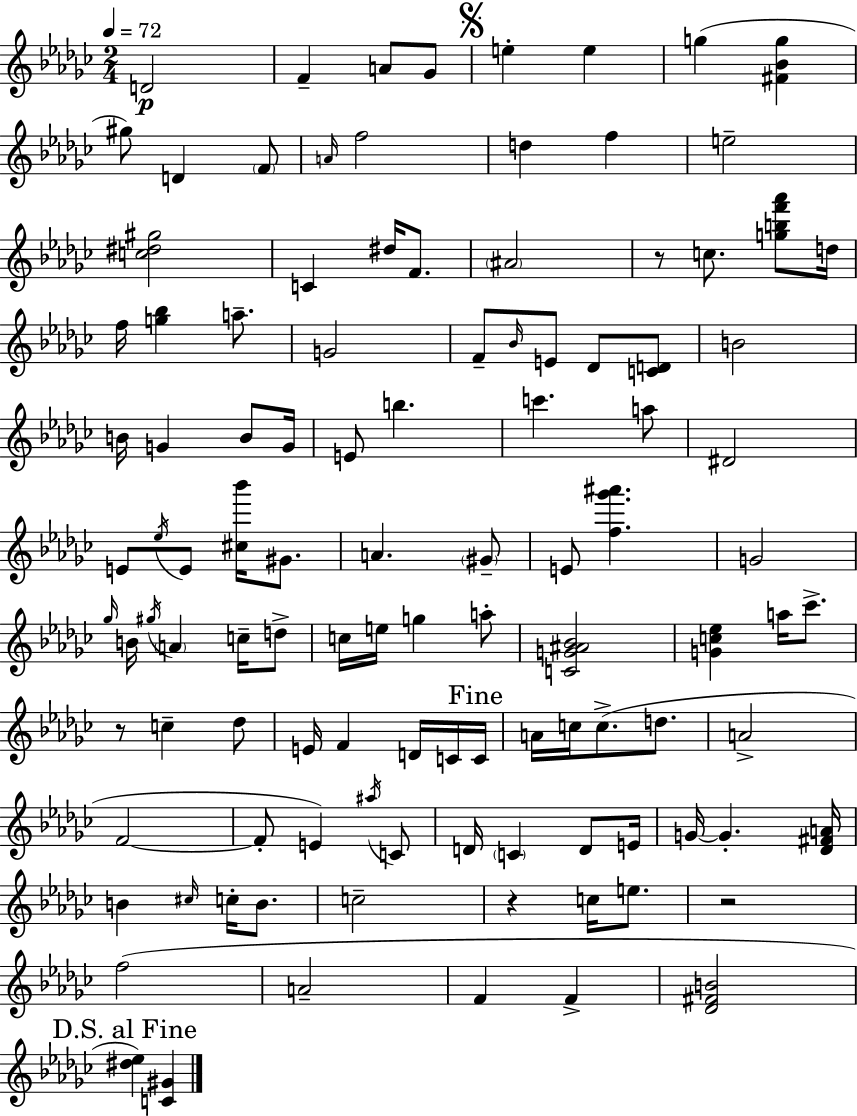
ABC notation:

X:1
T:
M:2/4
L:1/8
Q:1/4=72
K:Ebm
!p!=D4 | !tenuto!F2 =A G !segno!| .=e2 =e2 | (=g2 [^FB=g]2 |
^g) =D2 F | {=A/2} f4 | =d2 f2 | !tenuto!=e4 |
[=c^d^g]4 | =C2 ^d/2 F3/2 | ^A4 | z =c3/2 [=g=bf'a'] =d/2 |
f/2 [=gb]2 !tenuto!=a3/2 | =G4 | !tenuto!F {B/2} =E D [=C=D] | =B4 |
=B/2 =G2 =B =G/2 | =E =b3 | =c'3 =a | ^D4 |
=E {/_e/2} =E [^cb']/2 ^G3/2 | =A3 !tenuto!^G | =E [fg'^a']3 | =G4 |
{g/2} =B/2 {/^g/2} =A2 !tenuto!=c/2 !accent!=d | =c/2 =e/2 =g2 .=a | [=C=G^AB]4 | [=G=ce]2 =a/2 !accent!_c'3/2 |
z !tenuto!=c2 d | =E/2 F2 =D/2 =C/2 =C/2 "^Fine"| =A/2 =c/2 (!accent!=c3/2 =d3/2 | !accent!=A4 |
F4- | .F =E2) {/^a/2} =C | =D/2 =C2 =D =E/2 | =G/2- .=G3 [D^F=A]/2 |
=B2 {^c/2} .=c/2 =B3/2 | !tenuto!=c4 | z2 =c/2 =e3/2 | z4 |
(f4 | !tenuto!=A4 | F2 !accent!F2 | [D^F=B]4 |
[^de]2) [=C^G]2 "^D.S. al Fine"|]